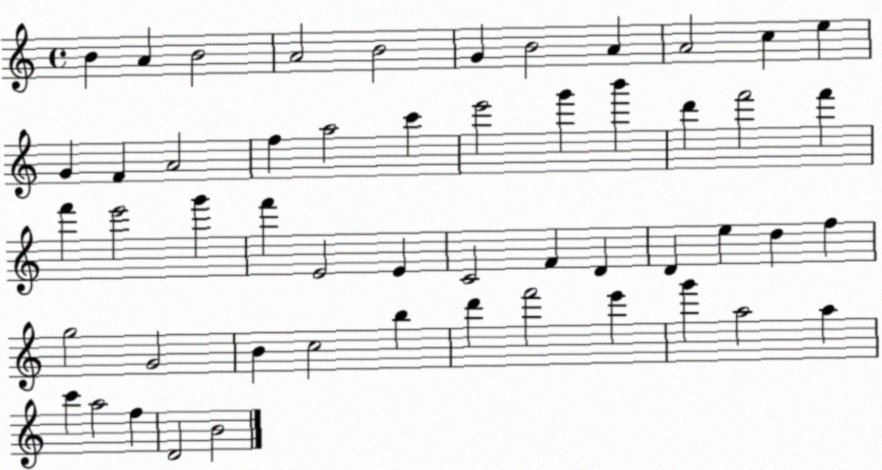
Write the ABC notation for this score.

X:1
T:
M:C
L:1/8
K:C
B2 A2 B4 | A4 B4 | G2 B4 A2 | A4 c2 e2 |
G2 F2 A4 | f2 a4 c'2 | e'4 g'2 b'2 | d'2 f'4 f'2 |
f'2 e'4 g'2 | f'2 E4 E2 | C4 F2 D2 | D2 e2 d2 f2 |
g4 G4 | B2 c4 b2 | d'2 f'4 e'2 | g'2 a4 a2 |
c'2 a4 f2 | D4 B4 |]